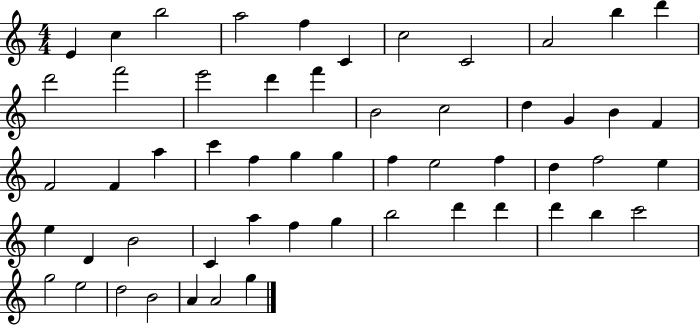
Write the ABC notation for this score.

X:1
T:
M:4/4
L:1/8
K:C
E2 c2 b4 | a4 f2 C2 | c4 C4 | A4 b2 d'2 |
d'4 f'4 | e'4 d'2 f'2 | B4 c4 | d2 G2 B2 F2 |
F4 F2 a2 | c'2 f2 g2 g2 | f2 e4 f2 | d2 f4 e2 |
e2 D2 B4 | C2 a2 f2 g2 | b4 d'2 d'2 | d'2 b2 c'4 |
g4 e4 | d4 B4 | A2 A4 g2 |]